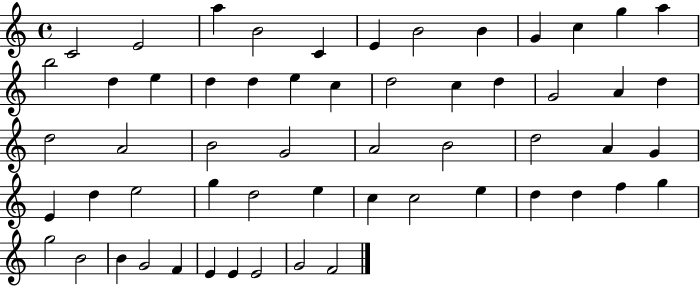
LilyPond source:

{
  \clef treble
  \time 4/4
  \defaultTimeSignature
  \key c \major
  c'2 e'2 | a''4 b'2 c'4 | e'4 b'2 b'4 | g'4 c''4 g''4 a''4 | \break b''2 d''4 e''4 | d''4 d''4 e''4 c''4 | d''2 c''4 d''4 | g'2 a'4 d''4 | \break d''2 a'2 | b'2 g'2 | a'2 b'2 | d''2 a'4 g'4 | \break e'4 d''4 e''2 | g''4 d''2 e''4 | c''4 c''2 e''4 | d''4 d''4 f''4 g''4 | \break g''2 b'2 | b'4 g'2 f'4 | e'4 e'4 e'2 | g'2 f'2 | \break \bar "|."
}